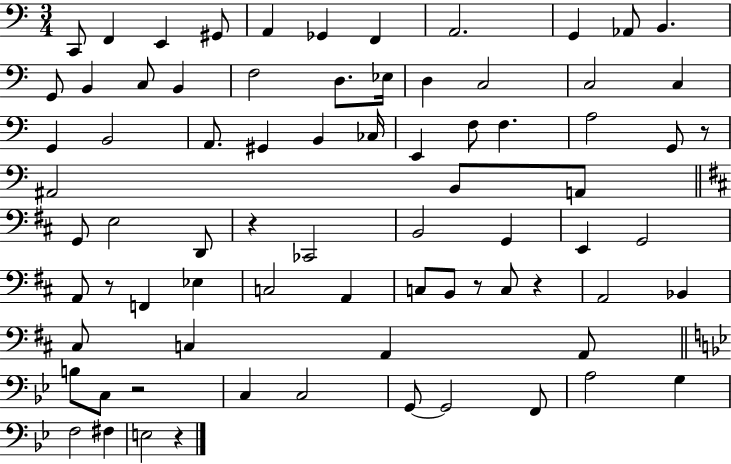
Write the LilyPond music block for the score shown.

{
  \clef bass
  \numericTimeSignature
  \time 3/4
  \key c \major
  c,8 f,4 e,4 gis,8 | a,4 ges,4 f,4 | a,2. | g,4 aes,8 b,4. | \break g,8 b,4 c8 b,4 | f2 d8. ees16 | d4 c2 | c2 c4 | \break g,4 b,2 | a,8. gis,4 b,4 ces16 | e,4 f8 f4. | a2 g,8 r8 | \break ais,2 b,8 a,8 | \bar "||" \break \key b \minor g,8 e2 d,8 | r4 ces,2 | b,2 g,4 | e,4 g,2 | \break a,8 r8 f,4 ees4 | c2 a,4 | c8 b,8 r8 c8 r4 | a,2 bes,4 | \break cis8 c4 a,4 a,8 | \bar "||" \break \key bes \major b8 c8 r2 | c4 c2 | g,8~ g,2 f,8 | a2 g4 | \break f2 fis4 | e2 r4 | \bar "|."
}